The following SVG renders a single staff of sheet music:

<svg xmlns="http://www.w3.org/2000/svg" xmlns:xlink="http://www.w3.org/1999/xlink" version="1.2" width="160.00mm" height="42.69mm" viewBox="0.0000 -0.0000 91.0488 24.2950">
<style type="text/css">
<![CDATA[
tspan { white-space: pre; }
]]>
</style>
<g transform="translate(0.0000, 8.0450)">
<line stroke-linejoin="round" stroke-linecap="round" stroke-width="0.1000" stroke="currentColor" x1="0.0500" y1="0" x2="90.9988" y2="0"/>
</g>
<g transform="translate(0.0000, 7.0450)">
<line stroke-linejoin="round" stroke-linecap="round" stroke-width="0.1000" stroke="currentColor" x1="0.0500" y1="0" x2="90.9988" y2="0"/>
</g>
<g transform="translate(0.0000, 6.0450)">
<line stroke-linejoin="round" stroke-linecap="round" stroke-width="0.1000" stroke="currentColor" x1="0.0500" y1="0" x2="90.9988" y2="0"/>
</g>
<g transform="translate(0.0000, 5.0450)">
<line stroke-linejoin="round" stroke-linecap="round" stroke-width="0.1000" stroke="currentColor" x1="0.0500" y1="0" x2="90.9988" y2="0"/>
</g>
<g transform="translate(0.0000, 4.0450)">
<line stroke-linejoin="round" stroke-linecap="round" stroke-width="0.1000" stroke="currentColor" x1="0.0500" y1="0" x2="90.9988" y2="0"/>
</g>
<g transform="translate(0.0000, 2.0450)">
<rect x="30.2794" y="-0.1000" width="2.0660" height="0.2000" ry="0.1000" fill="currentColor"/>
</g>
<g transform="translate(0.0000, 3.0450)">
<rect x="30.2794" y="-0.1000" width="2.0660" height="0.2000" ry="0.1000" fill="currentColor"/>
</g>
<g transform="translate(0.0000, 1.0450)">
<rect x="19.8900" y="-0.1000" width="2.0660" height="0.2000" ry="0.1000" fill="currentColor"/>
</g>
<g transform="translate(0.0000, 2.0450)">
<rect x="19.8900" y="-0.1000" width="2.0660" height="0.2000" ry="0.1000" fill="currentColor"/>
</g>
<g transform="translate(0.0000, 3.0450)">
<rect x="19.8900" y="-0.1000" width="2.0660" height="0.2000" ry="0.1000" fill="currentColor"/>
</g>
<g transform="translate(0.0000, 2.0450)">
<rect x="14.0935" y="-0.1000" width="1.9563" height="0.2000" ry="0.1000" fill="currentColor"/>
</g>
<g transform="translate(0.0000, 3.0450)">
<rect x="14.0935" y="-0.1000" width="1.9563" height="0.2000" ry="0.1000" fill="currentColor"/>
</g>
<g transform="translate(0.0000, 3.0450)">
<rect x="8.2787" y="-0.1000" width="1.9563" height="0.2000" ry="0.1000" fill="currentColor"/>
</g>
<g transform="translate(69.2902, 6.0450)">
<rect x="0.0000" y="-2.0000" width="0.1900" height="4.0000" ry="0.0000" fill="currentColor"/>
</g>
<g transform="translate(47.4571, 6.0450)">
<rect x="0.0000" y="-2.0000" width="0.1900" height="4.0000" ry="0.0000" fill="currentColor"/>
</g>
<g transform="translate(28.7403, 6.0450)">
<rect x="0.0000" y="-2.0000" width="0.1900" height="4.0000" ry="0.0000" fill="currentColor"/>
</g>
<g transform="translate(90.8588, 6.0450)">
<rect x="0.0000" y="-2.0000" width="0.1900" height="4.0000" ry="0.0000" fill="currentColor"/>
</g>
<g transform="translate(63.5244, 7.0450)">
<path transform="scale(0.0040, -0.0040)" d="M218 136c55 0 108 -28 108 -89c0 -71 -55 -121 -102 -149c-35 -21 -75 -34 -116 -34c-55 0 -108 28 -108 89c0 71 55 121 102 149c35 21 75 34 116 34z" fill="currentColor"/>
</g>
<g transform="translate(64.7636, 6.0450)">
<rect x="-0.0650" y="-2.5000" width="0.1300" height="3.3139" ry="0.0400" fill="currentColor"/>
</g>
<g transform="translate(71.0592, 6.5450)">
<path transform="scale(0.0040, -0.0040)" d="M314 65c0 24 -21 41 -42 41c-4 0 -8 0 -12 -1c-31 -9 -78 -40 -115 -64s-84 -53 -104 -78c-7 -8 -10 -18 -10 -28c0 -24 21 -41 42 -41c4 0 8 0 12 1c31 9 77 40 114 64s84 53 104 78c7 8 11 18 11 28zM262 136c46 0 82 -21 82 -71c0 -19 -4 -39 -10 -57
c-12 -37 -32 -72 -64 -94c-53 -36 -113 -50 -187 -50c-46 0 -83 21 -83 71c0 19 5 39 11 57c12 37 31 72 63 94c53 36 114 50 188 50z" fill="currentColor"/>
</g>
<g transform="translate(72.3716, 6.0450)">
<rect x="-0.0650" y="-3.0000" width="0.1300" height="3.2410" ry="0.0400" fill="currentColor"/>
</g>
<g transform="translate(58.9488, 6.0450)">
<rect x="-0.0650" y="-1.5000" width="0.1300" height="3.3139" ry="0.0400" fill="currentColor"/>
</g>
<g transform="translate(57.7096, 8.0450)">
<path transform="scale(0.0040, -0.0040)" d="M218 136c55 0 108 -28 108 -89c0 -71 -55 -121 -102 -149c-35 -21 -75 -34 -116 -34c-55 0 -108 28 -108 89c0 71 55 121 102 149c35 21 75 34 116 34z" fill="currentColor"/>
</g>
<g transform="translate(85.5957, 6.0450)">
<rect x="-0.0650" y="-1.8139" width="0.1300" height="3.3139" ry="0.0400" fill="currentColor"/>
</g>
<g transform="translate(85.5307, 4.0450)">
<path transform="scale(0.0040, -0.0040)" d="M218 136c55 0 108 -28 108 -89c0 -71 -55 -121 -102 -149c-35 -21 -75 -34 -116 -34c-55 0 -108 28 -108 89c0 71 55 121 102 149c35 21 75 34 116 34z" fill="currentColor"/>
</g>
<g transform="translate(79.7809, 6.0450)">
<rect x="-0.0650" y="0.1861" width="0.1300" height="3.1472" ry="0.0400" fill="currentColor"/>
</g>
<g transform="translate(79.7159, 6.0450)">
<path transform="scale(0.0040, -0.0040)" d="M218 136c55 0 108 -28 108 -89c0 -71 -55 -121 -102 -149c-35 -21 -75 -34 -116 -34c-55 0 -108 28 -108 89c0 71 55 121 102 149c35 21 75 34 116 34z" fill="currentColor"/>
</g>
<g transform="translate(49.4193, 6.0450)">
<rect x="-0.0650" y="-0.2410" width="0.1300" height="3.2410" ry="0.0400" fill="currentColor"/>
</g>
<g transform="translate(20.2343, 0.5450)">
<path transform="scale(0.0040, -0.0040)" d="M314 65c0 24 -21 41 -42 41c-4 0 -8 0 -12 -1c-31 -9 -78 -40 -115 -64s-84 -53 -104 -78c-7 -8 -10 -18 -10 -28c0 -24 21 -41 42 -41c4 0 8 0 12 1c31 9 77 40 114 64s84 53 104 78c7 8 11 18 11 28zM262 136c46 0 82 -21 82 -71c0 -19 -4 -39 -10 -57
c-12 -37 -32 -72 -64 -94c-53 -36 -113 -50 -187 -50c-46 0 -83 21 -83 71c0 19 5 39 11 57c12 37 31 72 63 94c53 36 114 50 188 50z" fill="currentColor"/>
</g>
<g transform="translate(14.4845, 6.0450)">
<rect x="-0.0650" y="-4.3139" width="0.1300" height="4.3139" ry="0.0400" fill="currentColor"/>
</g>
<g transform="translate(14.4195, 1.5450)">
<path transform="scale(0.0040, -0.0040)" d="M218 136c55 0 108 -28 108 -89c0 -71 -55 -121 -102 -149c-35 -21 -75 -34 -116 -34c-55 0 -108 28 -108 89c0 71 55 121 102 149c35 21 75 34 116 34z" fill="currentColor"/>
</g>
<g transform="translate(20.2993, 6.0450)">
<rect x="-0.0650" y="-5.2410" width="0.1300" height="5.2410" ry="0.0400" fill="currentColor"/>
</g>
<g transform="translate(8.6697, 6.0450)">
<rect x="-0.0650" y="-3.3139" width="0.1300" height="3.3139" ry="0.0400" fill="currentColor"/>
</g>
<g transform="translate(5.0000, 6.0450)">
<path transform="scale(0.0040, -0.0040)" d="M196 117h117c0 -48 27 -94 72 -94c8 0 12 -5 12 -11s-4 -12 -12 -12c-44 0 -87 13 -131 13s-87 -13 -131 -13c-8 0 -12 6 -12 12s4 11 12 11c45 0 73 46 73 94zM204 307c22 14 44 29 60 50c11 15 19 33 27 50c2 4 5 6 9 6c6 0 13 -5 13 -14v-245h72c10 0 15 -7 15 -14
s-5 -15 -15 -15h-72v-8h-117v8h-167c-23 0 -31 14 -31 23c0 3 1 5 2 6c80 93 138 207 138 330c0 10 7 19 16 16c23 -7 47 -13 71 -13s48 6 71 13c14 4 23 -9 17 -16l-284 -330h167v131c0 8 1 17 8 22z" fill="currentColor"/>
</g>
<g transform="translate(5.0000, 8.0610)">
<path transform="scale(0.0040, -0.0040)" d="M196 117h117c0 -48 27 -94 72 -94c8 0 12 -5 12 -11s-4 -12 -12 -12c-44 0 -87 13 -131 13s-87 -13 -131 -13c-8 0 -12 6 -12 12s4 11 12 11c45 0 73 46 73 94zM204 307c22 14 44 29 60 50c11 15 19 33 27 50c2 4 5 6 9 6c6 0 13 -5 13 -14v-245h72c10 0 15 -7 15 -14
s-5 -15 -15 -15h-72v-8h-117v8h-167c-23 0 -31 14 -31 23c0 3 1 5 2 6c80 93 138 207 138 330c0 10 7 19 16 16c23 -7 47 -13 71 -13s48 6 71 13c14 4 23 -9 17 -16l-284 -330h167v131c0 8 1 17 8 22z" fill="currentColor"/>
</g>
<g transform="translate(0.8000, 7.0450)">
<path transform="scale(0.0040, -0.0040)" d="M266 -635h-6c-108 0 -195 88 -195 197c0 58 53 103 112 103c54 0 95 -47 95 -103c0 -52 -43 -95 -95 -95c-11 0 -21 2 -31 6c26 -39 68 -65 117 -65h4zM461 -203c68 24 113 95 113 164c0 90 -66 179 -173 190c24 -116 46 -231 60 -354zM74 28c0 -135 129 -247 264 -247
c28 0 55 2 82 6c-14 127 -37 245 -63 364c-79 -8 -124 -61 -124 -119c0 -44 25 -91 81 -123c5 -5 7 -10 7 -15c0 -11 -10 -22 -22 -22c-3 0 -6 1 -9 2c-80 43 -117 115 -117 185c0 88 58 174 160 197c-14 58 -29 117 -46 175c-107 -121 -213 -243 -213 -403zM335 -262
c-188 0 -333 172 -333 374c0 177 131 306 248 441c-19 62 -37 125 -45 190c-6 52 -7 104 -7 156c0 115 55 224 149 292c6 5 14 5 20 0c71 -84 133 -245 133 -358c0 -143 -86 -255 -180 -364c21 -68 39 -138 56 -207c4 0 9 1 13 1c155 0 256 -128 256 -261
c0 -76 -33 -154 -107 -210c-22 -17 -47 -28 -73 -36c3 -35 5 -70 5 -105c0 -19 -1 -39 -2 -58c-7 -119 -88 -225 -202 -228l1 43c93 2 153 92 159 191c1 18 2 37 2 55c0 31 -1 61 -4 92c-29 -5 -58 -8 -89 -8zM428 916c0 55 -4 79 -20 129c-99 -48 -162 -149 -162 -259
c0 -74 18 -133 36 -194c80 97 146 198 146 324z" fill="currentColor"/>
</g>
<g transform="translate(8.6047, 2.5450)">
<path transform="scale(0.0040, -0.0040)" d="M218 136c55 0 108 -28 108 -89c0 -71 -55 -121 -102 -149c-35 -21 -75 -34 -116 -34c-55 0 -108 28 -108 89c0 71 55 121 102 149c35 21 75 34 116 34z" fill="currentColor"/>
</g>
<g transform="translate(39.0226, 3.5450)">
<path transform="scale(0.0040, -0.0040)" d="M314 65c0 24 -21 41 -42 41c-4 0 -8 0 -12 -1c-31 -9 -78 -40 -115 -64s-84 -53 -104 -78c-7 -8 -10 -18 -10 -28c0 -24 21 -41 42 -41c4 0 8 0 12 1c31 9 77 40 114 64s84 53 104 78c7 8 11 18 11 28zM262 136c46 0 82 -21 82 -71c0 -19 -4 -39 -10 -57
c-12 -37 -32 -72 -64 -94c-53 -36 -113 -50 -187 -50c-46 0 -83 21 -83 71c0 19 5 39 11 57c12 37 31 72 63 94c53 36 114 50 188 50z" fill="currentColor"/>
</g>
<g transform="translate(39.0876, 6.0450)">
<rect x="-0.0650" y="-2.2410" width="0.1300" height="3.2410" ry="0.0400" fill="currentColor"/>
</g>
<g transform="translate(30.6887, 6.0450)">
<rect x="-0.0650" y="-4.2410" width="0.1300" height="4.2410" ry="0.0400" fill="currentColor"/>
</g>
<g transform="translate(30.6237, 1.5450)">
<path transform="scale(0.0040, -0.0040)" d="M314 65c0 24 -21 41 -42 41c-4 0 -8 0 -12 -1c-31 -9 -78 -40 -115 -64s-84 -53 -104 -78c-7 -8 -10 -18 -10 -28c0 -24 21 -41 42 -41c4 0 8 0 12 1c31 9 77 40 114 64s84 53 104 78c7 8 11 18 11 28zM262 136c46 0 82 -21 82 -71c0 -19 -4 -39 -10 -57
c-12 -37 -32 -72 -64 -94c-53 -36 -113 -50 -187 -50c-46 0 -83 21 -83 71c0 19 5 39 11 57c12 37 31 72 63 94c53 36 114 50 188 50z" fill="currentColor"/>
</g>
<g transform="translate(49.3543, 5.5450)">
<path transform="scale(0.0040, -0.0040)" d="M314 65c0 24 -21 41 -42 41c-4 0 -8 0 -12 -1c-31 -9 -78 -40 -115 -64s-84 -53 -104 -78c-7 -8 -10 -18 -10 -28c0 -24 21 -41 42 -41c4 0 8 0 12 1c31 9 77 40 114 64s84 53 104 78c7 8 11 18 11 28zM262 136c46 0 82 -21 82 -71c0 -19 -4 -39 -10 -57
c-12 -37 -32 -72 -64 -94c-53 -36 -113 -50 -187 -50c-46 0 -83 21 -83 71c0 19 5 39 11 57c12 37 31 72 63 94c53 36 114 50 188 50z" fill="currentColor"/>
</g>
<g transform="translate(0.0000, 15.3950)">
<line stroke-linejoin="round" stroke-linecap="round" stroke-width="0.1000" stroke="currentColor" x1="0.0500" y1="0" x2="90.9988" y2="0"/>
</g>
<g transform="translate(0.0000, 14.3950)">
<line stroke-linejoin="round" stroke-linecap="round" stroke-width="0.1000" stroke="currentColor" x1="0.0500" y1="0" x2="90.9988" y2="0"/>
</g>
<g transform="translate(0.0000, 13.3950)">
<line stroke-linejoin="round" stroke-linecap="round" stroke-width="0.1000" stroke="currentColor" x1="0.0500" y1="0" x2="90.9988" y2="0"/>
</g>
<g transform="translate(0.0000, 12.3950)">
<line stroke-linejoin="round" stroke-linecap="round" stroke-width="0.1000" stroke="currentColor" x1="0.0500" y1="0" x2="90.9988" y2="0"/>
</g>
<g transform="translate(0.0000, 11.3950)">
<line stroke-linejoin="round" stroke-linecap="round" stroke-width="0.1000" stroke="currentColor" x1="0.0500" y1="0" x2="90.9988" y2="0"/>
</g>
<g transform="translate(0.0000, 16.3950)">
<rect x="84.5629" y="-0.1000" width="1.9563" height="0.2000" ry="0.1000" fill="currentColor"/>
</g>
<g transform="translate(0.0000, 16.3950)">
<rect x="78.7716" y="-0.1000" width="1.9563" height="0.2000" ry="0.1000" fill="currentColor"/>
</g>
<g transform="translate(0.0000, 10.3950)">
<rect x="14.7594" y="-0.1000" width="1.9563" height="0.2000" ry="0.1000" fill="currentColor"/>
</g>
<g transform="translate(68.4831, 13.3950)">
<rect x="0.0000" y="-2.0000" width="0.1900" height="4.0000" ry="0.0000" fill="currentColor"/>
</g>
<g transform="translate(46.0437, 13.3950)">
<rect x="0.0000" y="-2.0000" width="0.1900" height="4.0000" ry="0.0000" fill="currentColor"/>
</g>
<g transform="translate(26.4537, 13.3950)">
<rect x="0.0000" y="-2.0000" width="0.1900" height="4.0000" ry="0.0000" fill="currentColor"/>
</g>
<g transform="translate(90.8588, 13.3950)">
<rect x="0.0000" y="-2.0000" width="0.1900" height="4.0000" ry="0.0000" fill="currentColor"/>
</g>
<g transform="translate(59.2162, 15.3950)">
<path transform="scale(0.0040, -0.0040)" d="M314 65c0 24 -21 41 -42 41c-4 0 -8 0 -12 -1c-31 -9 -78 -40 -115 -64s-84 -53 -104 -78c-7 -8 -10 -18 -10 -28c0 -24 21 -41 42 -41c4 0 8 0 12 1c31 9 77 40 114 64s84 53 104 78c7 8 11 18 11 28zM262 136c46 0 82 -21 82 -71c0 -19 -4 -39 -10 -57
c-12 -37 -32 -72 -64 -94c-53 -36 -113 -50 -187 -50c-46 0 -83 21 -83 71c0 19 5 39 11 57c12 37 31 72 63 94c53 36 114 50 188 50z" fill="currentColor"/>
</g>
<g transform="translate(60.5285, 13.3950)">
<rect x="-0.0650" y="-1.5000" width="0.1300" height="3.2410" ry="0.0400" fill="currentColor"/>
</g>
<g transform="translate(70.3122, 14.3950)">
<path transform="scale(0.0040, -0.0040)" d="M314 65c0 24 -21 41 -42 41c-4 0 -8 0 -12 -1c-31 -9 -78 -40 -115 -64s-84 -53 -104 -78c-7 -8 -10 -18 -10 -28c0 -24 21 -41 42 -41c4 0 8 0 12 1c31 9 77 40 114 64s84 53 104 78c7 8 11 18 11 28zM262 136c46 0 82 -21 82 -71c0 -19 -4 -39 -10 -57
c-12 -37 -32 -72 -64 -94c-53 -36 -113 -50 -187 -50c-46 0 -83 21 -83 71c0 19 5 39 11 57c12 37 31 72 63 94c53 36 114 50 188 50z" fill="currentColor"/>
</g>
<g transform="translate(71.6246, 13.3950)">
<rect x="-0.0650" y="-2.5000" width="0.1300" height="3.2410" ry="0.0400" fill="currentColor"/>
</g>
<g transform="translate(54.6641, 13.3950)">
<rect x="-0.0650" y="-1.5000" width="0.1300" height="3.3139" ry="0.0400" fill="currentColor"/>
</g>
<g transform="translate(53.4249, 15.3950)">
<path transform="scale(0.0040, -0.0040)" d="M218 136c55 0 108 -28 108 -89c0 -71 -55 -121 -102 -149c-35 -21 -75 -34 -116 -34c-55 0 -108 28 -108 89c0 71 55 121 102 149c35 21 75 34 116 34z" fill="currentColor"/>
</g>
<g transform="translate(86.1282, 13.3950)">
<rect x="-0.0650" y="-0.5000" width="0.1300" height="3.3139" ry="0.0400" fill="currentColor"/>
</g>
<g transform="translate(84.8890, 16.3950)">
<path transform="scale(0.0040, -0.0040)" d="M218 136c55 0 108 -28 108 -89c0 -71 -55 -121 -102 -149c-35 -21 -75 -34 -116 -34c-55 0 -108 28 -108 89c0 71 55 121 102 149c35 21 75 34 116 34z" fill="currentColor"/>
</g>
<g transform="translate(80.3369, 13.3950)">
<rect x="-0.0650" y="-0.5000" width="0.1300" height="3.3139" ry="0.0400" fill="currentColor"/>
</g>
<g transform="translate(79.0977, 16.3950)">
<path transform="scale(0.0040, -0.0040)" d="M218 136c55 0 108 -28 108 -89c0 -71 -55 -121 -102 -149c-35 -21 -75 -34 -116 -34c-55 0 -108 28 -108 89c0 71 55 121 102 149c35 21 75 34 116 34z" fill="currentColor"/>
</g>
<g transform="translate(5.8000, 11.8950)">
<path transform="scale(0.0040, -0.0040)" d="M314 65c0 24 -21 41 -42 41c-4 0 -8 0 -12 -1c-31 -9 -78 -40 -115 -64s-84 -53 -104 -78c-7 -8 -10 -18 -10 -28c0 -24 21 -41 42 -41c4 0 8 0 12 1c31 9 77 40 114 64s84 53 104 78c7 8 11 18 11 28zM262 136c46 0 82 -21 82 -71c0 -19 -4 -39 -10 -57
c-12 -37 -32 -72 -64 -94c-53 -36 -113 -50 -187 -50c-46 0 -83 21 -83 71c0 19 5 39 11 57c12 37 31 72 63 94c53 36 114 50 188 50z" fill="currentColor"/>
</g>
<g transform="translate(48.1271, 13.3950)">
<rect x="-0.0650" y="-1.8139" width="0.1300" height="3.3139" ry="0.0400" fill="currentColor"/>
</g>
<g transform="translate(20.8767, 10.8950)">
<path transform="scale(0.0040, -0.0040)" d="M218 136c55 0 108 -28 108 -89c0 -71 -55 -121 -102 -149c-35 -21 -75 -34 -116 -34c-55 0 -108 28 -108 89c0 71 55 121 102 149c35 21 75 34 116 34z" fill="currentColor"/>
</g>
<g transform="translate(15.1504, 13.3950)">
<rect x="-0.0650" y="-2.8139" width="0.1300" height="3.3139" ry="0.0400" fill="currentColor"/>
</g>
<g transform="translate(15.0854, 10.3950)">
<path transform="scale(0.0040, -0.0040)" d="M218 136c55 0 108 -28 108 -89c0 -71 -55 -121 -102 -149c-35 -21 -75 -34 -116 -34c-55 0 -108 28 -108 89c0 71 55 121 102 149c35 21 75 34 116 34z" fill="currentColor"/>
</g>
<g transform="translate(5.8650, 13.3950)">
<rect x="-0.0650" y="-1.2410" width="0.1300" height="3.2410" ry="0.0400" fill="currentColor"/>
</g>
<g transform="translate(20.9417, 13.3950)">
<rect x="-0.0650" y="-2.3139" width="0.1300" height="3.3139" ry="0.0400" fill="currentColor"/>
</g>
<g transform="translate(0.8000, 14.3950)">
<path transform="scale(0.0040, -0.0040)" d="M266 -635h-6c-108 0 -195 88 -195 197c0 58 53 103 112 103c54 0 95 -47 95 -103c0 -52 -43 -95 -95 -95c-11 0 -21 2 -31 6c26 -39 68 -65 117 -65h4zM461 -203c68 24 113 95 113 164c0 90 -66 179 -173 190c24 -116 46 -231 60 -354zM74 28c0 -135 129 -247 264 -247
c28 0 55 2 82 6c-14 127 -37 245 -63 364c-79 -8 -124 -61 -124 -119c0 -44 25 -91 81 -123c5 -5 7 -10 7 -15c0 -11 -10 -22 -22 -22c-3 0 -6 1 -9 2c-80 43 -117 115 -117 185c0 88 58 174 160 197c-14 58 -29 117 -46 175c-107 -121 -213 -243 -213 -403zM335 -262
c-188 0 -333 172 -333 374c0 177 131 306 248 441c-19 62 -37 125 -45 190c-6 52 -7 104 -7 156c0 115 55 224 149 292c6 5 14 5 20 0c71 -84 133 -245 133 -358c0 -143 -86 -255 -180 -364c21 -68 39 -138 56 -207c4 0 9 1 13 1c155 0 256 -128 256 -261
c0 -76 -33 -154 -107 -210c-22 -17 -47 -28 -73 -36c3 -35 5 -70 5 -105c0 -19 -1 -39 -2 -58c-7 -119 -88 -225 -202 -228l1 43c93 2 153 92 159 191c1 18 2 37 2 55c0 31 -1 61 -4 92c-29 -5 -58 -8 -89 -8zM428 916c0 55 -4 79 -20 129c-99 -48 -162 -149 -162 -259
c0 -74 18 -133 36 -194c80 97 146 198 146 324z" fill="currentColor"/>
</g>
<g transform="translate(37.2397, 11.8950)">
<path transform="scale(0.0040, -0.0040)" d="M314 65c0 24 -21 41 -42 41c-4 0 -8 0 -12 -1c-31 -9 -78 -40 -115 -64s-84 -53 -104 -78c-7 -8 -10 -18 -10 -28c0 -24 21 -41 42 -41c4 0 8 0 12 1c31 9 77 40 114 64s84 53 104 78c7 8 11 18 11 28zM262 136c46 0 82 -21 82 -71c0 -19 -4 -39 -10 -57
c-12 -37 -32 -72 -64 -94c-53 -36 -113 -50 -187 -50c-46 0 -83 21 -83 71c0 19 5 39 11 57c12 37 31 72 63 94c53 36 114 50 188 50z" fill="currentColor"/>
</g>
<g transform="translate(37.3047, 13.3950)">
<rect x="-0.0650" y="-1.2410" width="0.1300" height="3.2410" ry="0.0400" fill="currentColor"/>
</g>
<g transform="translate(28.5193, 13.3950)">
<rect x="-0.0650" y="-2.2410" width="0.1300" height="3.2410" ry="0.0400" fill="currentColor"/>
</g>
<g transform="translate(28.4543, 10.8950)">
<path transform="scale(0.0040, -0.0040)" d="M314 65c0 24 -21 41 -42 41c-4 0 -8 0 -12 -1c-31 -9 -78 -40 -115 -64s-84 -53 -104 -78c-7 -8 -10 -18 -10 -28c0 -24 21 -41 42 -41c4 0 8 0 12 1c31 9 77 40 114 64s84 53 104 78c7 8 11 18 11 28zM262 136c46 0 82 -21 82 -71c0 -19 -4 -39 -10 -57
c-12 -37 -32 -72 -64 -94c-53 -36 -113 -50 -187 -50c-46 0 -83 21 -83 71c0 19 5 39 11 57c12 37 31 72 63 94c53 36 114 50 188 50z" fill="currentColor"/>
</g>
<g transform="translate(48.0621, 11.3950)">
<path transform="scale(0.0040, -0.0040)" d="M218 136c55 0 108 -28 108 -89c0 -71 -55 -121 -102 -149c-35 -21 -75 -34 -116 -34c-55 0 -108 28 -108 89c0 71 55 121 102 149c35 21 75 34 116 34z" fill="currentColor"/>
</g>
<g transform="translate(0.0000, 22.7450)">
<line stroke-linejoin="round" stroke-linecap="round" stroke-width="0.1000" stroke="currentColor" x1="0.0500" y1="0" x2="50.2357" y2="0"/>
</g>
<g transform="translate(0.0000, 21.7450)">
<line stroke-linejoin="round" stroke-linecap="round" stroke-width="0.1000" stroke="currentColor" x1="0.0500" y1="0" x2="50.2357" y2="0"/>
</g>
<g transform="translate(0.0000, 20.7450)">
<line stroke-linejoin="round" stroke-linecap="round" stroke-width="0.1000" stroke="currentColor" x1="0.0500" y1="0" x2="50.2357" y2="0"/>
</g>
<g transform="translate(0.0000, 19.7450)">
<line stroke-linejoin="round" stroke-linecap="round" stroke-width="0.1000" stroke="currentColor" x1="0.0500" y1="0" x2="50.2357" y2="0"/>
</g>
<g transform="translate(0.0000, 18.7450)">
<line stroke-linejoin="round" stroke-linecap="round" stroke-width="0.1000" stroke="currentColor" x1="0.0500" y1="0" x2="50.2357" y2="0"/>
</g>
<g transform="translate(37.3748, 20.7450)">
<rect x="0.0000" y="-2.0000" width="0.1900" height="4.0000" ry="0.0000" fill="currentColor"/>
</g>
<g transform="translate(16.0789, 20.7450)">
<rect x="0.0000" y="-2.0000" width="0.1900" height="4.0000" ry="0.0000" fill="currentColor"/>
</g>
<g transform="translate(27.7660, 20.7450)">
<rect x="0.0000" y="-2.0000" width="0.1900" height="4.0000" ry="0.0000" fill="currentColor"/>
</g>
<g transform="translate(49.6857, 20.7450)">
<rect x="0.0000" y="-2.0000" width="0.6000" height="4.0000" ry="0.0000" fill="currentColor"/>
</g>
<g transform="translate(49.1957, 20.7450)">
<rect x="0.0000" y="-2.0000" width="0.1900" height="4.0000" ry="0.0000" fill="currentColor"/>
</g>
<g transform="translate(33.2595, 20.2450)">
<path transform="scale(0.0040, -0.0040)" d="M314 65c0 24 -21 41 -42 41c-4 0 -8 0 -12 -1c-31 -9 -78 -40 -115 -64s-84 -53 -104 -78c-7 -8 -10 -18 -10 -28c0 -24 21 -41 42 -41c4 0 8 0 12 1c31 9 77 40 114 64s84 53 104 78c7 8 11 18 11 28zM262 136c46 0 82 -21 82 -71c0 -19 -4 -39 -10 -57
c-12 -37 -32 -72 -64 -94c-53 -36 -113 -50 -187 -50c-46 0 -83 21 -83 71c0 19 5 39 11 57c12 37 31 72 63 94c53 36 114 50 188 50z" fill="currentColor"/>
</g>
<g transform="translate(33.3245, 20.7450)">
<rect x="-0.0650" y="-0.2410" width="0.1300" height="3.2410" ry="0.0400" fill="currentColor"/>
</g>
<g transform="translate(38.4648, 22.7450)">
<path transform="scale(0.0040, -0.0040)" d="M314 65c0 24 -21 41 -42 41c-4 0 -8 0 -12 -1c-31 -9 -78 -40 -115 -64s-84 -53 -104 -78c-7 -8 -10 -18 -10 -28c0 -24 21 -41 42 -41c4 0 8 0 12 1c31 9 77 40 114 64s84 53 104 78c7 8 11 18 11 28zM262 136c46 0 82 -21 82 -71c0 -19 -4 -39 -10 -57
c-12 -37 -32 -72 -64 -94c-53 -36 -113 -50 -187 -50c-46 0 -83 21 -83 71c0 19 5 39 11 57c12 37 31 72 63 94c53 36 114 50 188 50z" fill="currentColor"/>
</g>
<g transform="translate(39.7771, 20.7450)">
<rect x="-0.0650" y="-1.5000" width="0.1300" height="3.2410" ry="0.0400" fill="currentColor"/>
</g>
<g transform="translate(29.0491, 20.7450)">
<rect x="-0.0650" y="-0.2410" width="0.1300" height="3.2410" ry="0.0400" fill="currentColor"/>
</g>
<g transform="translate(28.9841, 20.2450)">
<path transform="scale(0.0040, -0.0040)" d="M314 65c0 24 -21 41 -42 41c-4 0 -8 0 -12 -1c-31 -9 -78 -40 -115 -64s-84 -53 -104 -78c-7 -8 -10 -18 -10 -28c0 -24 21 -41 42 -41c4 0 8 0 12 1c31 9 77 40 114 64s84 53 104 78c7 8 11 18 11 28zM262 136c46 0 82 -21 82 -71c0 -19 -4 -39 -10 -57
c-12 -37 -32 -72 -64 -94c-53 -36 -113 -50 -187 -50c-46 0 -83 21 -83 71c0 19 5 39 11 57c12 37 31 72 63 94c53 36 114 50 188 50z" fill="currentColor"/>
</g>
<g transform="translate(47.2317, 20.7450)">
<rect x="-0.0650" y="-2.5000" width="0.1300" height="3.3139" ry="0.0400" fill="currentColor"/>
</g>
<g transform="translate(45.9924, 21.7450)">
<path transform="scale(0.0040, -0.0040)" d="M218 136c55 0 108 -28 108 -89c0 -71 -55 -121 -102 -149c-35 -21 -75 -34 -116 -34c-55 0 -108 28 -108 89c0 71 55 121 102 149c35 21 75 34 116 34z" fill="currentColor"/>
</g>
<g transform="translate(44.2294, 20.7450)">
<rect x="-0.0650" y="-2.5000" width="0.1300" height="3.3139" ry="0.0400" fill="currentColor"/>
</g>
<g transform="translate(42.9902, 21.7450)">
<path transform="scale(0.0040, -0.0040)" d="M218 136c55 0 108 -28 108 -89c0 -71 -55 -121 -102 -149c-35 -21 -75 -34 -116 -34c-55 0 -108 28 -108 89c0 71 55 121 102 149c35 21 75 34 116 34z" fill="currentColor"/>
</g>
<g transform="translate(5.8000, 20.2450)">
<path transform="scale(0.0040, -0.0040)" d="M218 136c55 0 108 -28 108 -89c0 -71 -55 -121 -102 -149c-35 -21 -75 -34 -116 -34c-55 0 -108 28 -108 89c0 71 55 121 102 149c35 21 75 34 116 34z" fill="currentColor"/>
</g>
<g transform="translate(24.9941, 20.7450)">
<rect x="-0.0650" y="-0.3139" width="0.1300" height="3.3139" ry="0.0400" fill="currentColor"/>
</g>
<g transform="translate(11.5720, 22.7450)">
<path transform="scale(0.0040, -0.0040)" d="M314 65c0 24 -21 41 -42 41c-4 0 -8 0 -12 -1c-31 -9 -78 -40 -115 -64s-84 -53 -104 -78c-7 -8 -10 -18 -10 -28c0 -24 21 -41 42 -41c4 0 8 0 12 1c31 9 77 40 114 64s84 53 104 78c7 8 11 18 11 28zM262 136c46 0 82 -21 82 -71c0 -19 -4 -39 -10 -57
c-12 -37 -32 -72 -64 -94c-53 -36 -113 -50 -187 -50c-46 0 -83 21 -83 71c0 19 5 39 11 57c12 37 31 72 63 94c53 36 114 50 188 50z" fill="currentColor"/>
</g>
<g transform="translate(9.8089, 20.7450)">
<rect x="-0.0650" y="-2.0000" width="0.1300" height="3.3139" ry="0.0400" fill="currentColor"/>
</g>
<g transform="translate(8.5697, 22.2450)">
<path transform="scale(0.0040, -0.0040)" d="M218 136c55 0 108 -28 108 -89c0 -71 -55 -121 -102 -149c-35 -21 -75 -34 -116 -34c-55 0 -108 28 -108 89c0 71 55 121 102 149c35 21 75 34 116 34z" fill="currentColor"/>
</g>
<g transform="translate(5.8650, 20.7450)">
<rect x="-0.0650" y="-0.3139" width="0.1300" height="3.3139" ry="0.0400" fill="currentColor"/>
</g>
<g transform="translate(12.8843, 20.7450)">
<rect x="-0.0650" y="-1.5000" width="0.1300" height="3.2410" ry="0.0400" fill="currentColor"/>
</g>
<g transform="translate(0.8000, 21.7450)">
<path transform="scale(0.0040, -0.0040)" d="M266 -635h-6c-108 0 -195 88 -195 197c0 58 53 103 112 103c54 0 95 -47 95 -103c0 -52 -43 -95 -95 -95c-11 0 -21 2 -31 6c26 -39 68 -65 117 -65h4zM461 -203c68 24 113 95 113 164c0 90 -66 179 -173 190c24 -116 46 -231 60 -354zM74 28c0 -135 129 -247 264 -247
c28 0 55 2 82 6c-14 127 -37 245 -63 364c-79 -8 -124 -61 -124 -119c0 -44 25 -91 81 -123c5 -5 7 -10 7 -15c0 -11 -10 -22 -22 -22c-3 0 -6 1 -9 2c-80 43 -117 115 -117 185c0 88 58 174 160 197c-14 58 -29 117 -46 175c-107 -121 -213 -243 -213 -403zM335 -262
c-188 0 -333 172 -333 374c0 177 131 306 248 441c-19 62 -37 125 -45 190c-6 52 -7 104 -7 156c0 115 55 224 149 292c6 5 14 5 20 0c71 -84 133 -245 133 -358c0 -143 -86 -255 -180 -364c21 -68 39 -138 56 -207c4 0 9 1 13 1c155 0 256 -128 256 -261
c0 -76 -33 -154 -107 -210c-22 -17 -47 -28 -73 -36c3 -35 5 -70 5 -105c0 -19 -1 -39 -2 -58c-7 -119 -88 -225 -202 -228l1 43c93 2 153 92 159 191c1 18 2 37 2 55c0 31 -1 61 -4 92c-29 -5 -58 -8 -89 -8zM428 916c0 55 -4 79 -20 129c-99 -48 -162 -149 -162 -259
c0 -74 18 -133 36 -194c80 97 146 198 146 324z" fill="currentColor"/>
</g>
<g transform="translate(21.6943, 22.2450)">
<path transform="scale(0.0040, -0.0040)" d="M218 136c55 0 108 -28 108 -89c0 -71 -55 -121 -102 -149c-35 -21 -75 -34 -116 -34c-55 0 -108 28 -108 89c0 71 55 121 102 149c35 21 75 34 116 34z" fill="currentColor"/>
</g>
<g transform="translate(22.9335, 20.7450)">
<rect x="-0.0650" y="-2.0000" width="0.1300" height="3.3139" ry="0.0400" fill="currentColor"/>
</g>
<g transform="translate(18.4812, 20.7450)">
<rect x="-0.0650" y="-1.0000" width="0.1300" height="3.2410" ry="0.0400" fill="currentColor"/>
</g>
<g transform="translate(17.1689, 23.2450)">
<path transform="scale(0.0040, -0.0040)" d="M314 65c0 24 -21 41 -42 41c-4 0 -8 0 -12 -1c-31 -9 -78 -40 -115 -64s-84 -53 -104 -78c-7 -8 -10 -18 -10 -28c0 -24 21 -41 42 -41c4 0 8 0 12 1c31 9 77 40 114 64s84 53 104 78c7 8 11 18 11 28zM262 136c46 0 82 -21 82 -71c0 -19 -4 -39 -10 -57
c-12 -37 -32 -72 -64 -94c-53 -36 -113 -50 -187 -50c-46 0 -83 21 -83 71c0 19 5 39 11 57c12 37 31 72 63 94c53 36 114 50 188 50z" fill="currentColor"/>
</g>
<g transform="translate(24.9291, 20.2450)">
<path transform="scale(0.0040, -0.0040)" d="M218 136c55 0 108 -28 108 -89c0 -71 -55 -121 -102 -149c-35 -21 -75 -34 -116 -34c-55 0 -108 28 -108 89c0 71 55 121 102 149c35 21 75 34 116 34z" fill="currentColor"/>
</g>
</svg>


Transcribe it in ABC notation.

X:1
T:
M:4/4
L:1/8
K:C
b2 d'2 f'4 | d'4 g4 | c4 E2 G2 | A4 B2 f2 |
e4 a2 g2 | g4 e4 | f2 E2 E4 | G4 C2 C2 |
c2 F2 E4 | D4 F2 c2 | c4 c4 | E4 G2 G2 |]